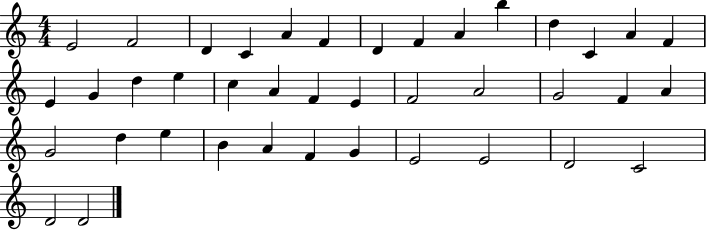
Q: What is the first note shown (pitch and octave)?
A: E4